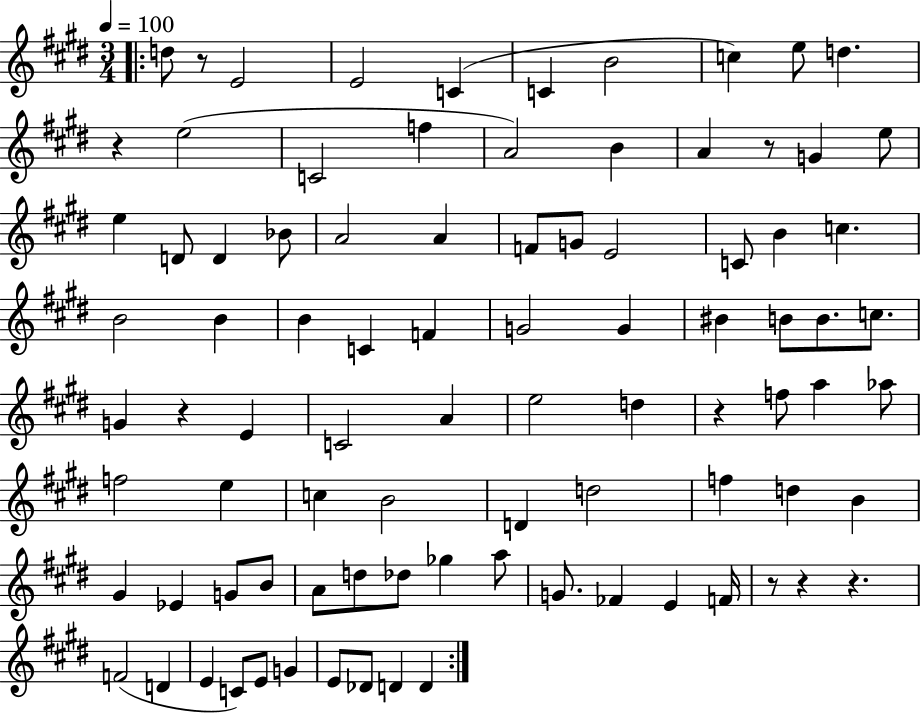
D5/e R/e E4/h E4/h C4/q C4/q B4/h C5/q E5/e D5/q. R/q E5/h C4/h F5/q A4/h B4/q A4/q R/e G4/q E5/e E5/q D4/e D4/q Bb4/e A4/h A4/q F4/e G4/e E4/h C4/e B4/q C5/q. B4/h B4/q B4/q C4/q F4/q G4/h G4/q B#4/q B4/e B4/e. C5/e. G4/q R/q E4/q C4/h A4/q E5/h D5/q R/q F5/e A5/q Ab5/e F5/h E5/q C5/q B4/h D4/q D5/h F5/q D5/q B4/q G#4/q Eb4/q G4/e B4/e A4/e D5/e Db5/e Gb5/q A5/e G4/e. Fb4/q E4/q F4/s R/e R/q R/q. F4/h D4/q E4/q C4/e E4/e G4/q E4/e Db4/e D4/q D4/q